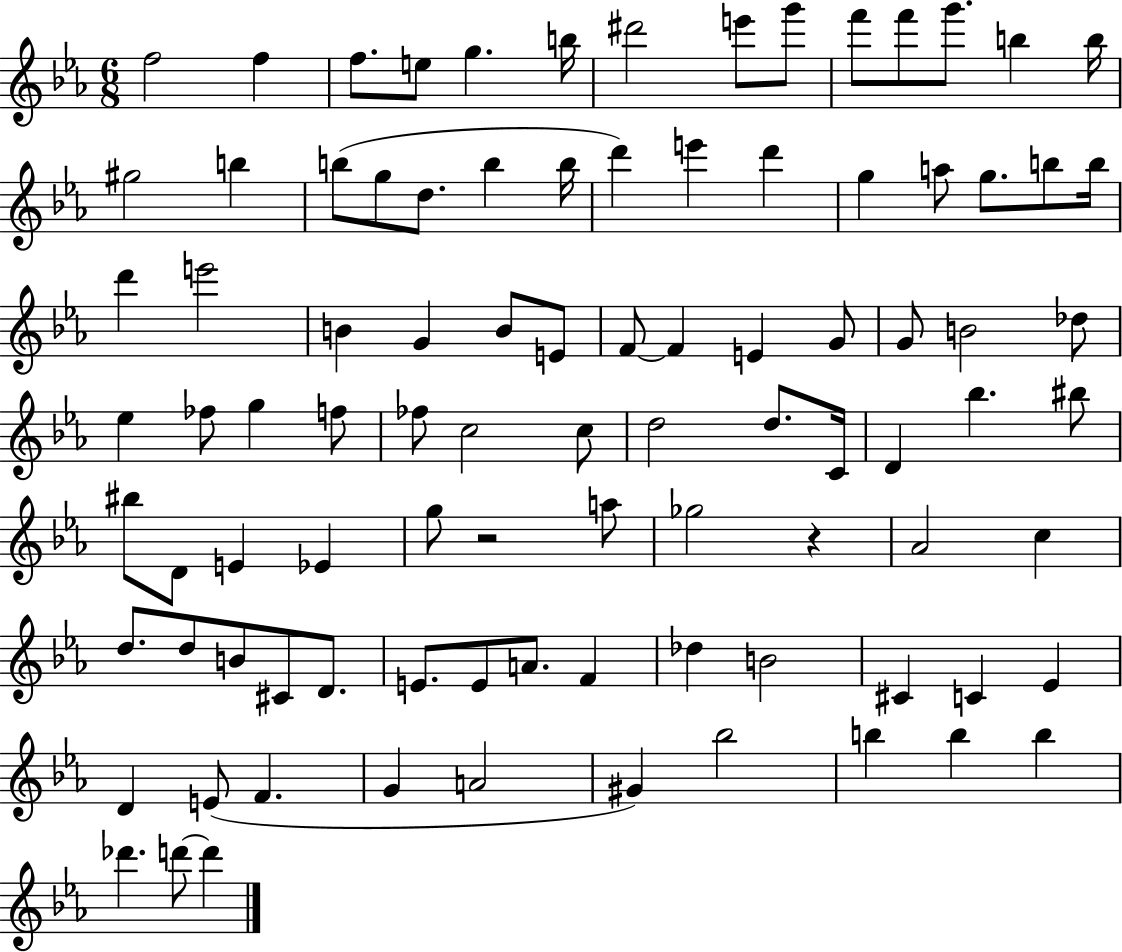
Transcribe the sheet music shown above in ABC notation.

X:1
T:
M:6/8
L:1/8
K:Eb
f4 f2 | f3/2 =e g3 =b/2 | ^d'4 =e' g' | f' f' g'3/2 =b2 =b/2 |
^g4 =b2 | (=b g d3/2 =b2 =b/2 | d'2) =e'2 d'2 | g2 =a g3/2 =b =b/2 |
d'2 =e'4 | =B2 G2 =B =E | F- F2 =E2 G | G =B4 _d |
e2 _f g2 =f | _f c4 c | d4 d3/2 C/2 | D2 b3 ^b |
^b D =E2 _E2 | g z4 =a | _g4 z2 | A4 c2 |
d3/2 d =B ^C D3/2 | =E3/2 =E =A3/2 F2 | _d2 =B4 | ^C2 =C2 E2 |
D2 (=E F3 | G2 =A4 | ^G2) b4 | =b2 =b2 =b2 |
_d'3 =d'- =d'2 |]